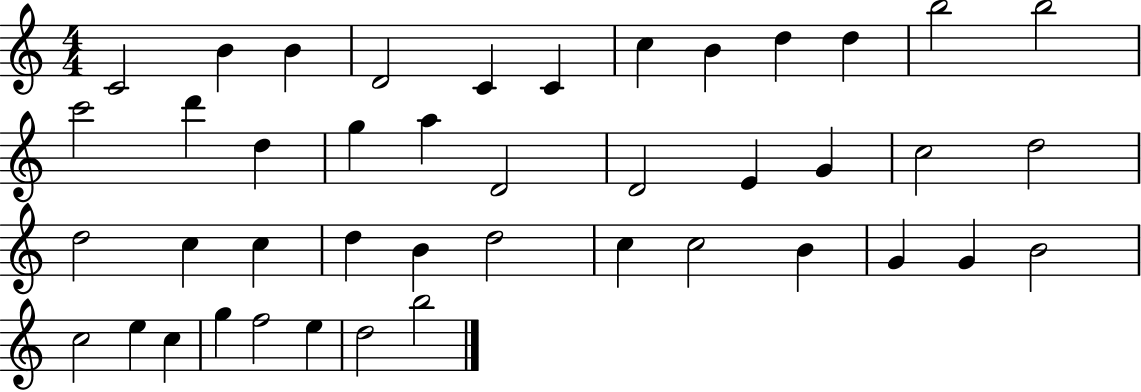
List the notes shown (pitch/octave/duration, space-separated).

C4/h B4/q B4/q D4/h C4/q C4/q C5/q B4/q D5/q D5/q B5/h B5/h C6/h D6/q D5/q G5/q A5/q D4/h D4/h E4/q G4/q C5/h D5/h D5/h C5/q C5/q D5/q B4/q D5/h C5/q C5/h B4/q G4/q G4/q B4/h C5/h E5/q C5/q G5/q F5/h E5/q D5/h B5/h